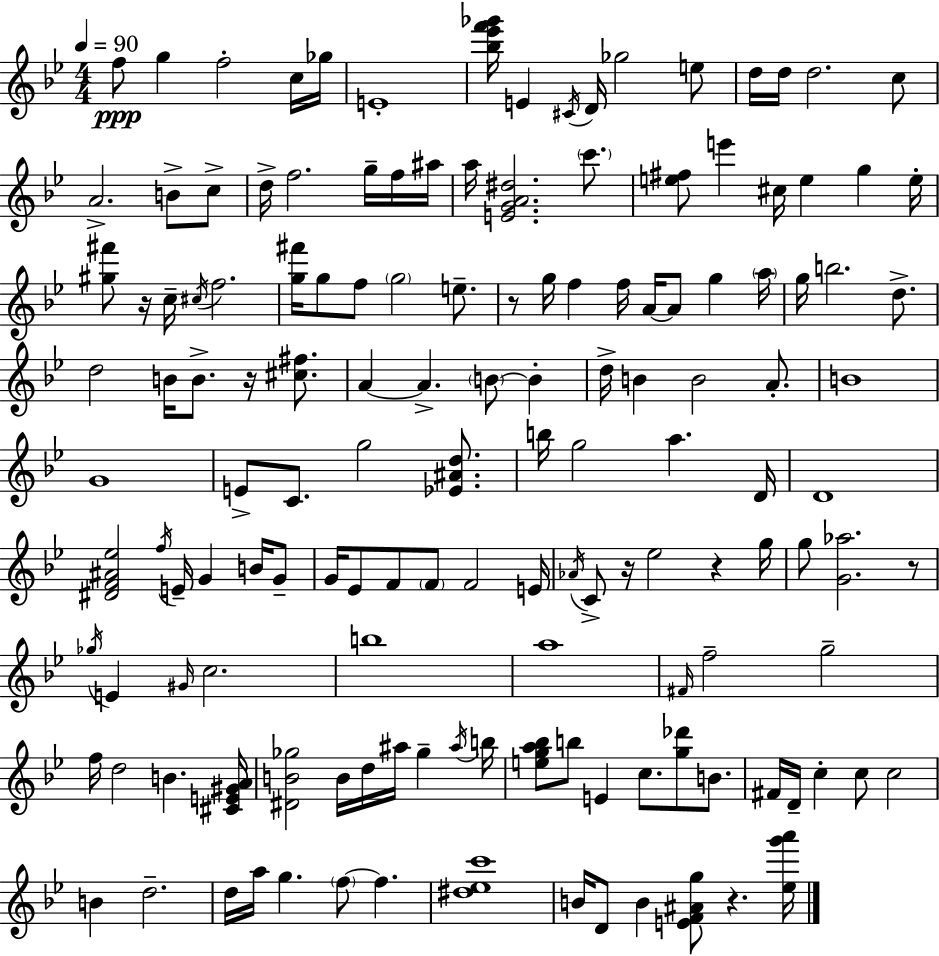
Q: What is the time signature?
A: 4/4